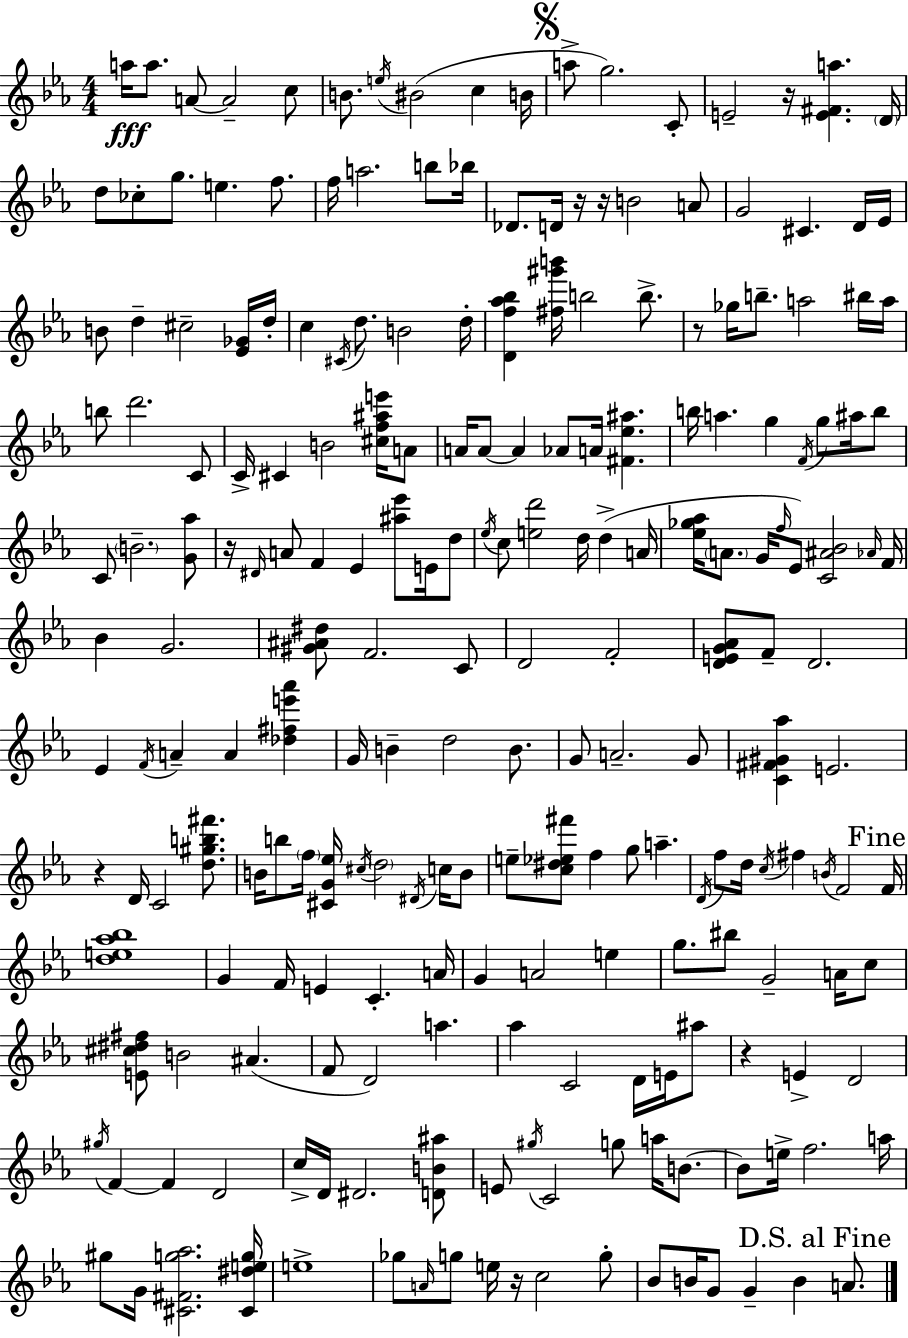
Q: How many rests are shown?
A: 8